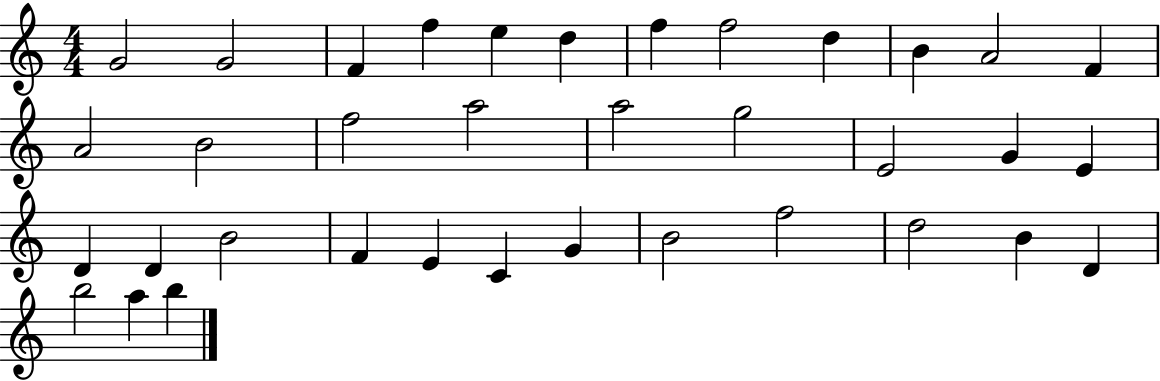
G4/h G4/h F4/q F5/q E5/q D5/q F5/q F5/h D5/q B4/q A4/h F4/q A4/h B4/h F5/h A5/h A5/h G5/h E4/h G4/q E4/q D4/q D4/q B4/h F4/q E4/q C4/q G4/q B4/h F5/h D5/h B4/q D4/q B5/h A5/q B5/q